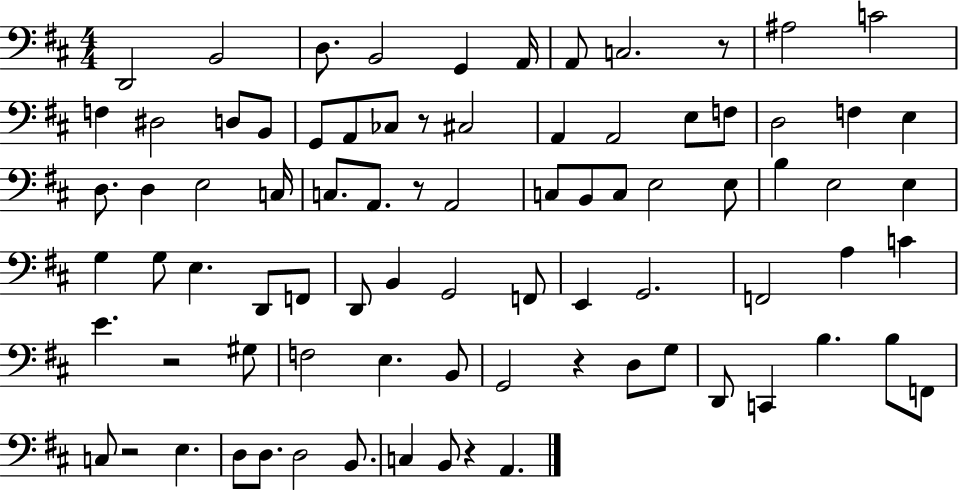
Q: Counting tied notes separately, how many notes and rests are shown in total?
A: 83